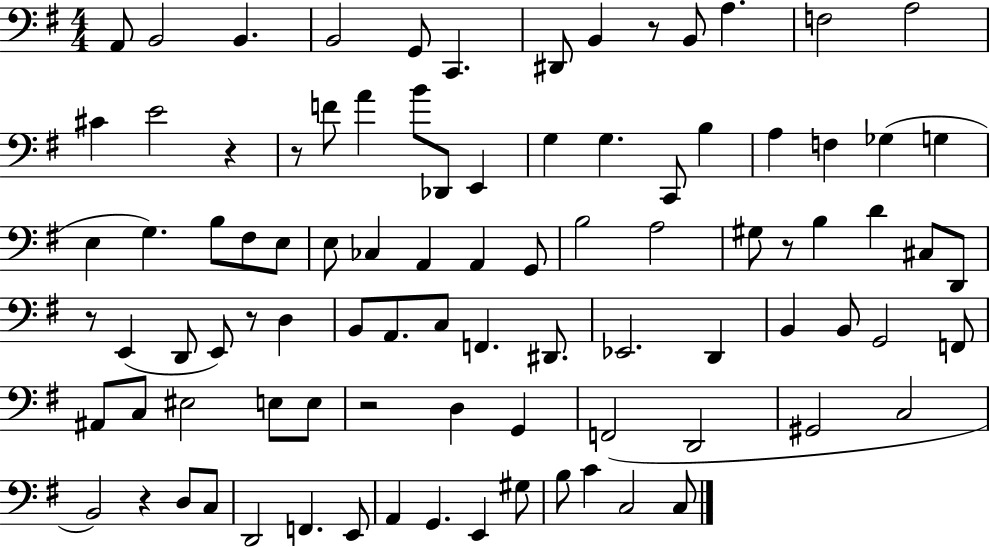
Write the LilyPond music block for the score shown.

{
  \clef bass
  \numericTimeSignature
  \time 4/4
  \key g \major
  a,8 b,2 b,4. | b,2 g,8 c,4. | dis,8 b,4 r8 b,8 a4. | f2 a2 | \break cis'4 e'2 r4 | r8 f'8 a'4 b'8 des,8 e,4 | g4 g4. c,8 b4 | a4 f4 ges4( g4 | \break e4 g4.) b8 fis8 e8 | e8 ces4 a,4 a,4 g,8 | b2 a2 | gis8 r8 b4 d'4 cis8 d,8 | \break r8 e,4( d,8 e,8) r8 d4 | b,8 a,8. c8 f,4. dis,8. | ees,2. d,4 | b,4 b,8 g,2 f,8 | \break ais,8 c8 eis2 e8 e8 | r2 d4 g,4 | f,2( d,2 | gis,2 c2 | \break b,2) r4 d8 c8 | d,2 f,4. e,8 | a,4 g,4. e,4 gis8 | b8 c'4 c2 c8 | \break \bar "|."
}